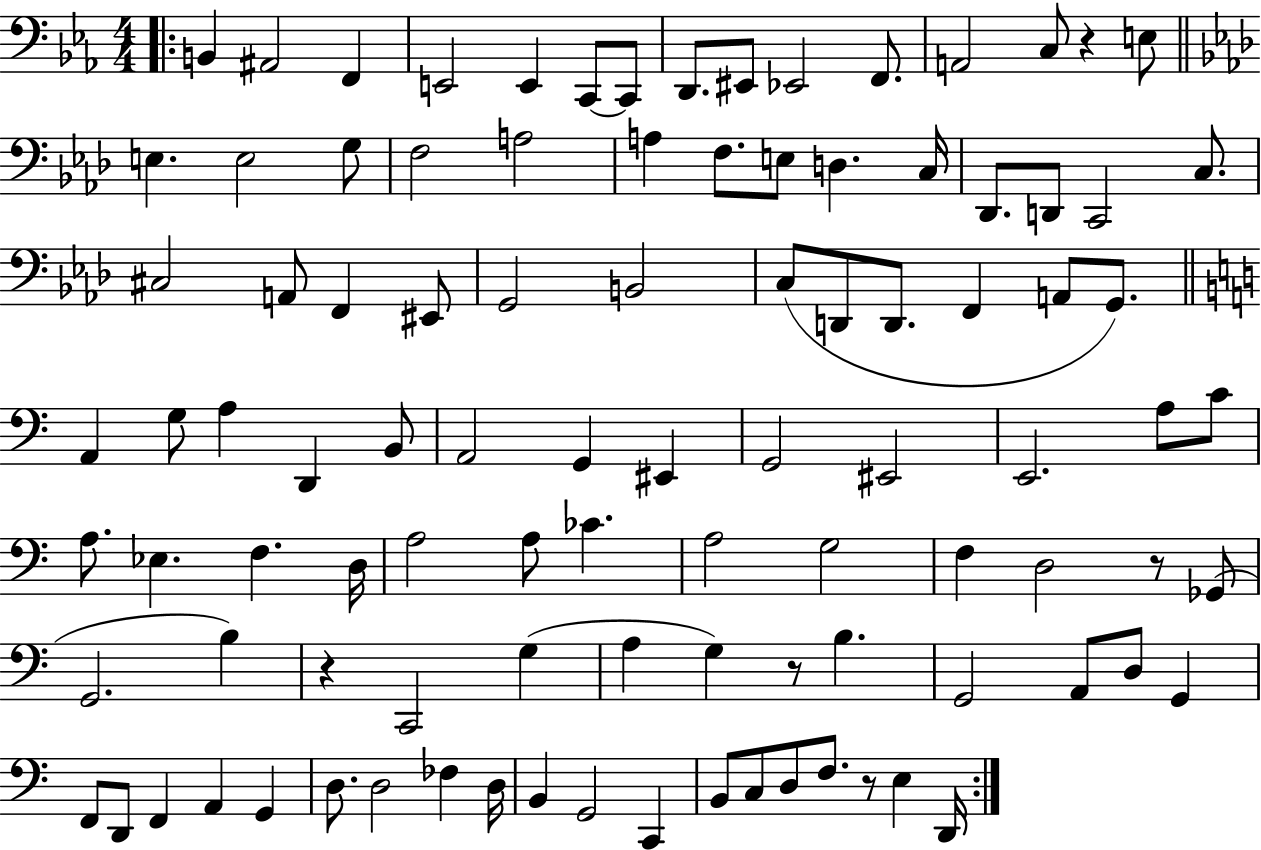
B2/q A#2/h F2/q E2/h E2/q C2/e C2/e D2/e. E#2/e Eb2/h F2/e. A2/h C3/e R/q E3/e E3/q. E3/h G3/e F3/h A3/h A3/q F3/e. E3/e D3/q. C3/s Db2/e. D2/e C2/h C3/e. C#3/h A2/e F2/q E#2/e G2/h B2/h C3/e D2/e D2/e. F2/q A2/e G2/e. A2/q G3/e A3/q D2/q B2/e A2/h G2/q E#2/q G2/h E#2/h E2/h. A3/e C4/e A3/e. Eb3/q. F3/q. D3/s A3/h A3/e Cb4/q. A3/h G3/h F3/q D3/h R/e Gb2/e G2/h. B3/q R/q C2/h G3/q A3/q G3/q R/e B3/q. G2/h A2/e D3/e G2/q F2/e D2/e F2/q A2/q G2/q D3/e. D3/h Fb3/q D3/s B2/q G2/h C2/q B2/e C3/e D3/e F3/e. R/e E3/q D2/s